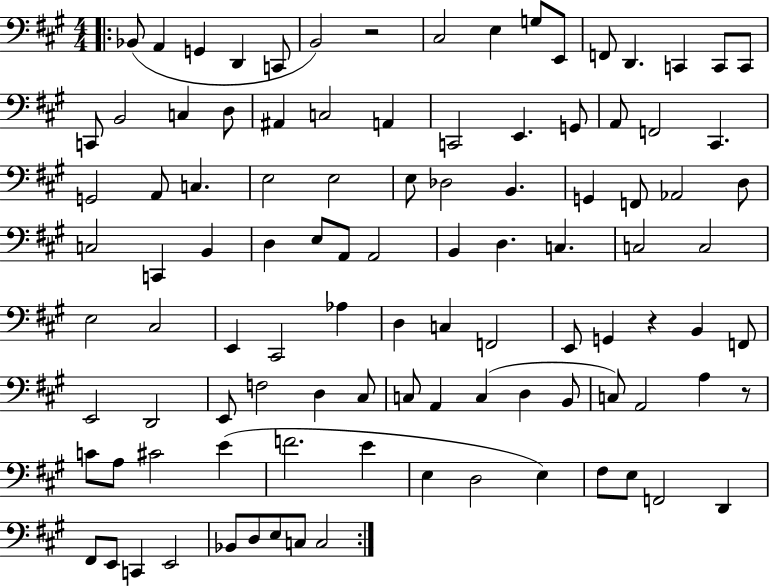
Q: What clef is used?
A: bass